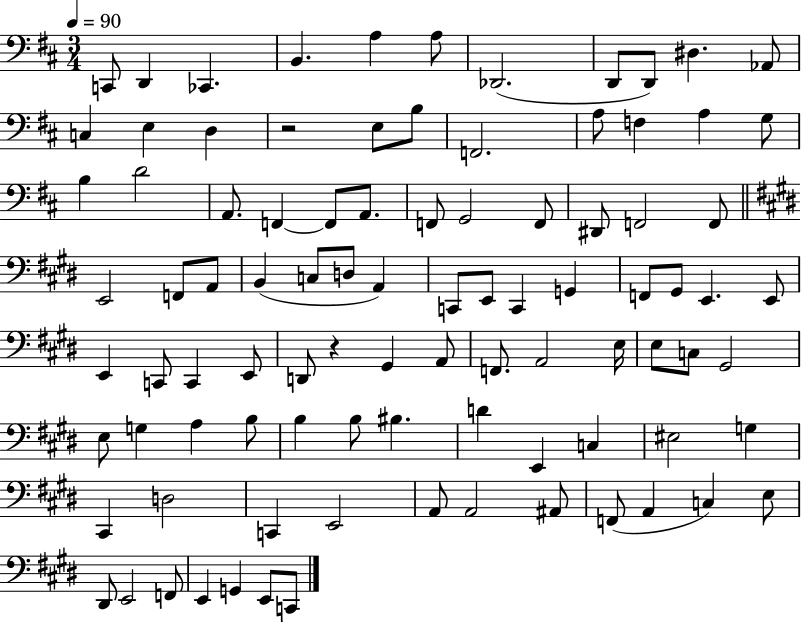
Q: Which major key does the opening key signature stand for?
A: D major